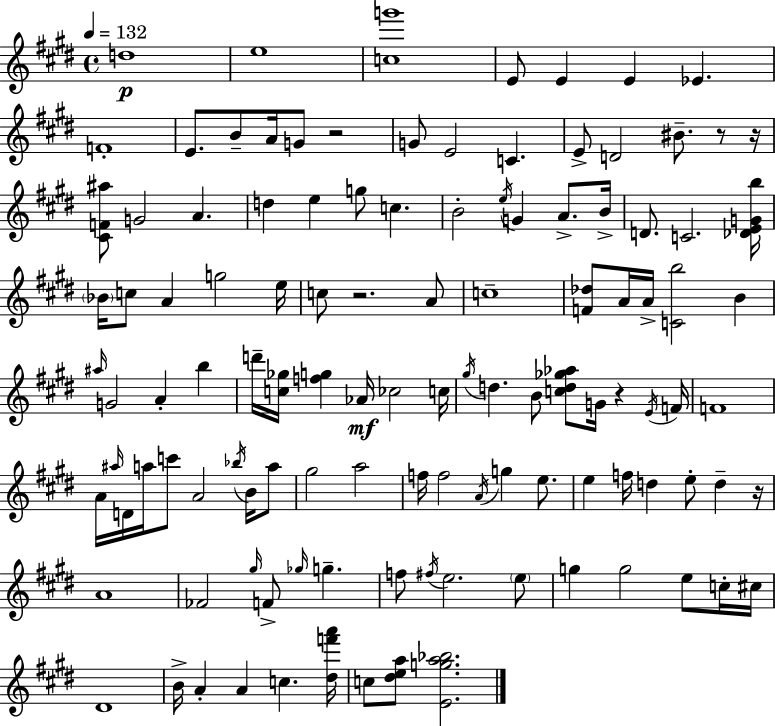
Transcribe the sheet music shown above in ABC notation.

X:1
T:
M:C
L:1/8
Q:1/4=132
K:E
!p!=d8 | e8 | [=c=g']8 | E E2 E2 _E3 |
.=F8 | E3/2 !tenuto!B A/2 =G z4 | =G E4 =C3 | !accent!E =D4 !tenuto!^B3/2 z z/2 |
[C=F^a] =G4 =A3 | =d2 e2 =g =c3 | .B4 {/e/2} =G2 !accent!A3/2 !accent!B/2 | =D3/2 =C6 [_DE=Gb]/2 |
_B/2 =c A2 =g4 e/2 | =c z6 A | !tenuto!=c8 | [=F_d] A/2 !accent!A/2 [=Cb]4 B2 |
{^a/2} =G4 .=A2 b2 | !tenuto!=d'/2 [=c_g]/2 [=f=g]2 !mf!_A/2 _c4 =c/2 | {/g/2} =d3 B [=c=d_g_a] =G/2 z2 {/E/2} =F/2 | =F8 |
A/2 {^a/2} =D/2 =a/2 =c' =A4 {/_b/2} =B/2 =a | g4 a4 | =f/2 =f4 {/A/2} =g2 e3/2 | e2 =f/2 =d2 .e !tenuto!=d2 z/2 |
A8 | _F4 {g/2} !accent!=F {_g/2} !tenuto!=g3 | =f {/^f/2} e6 e | =g2 =g4 e .=c/2 ^c/2 |
D8 | !accent!B/2 .A2 A2 =c3 [d=f'a']/2 | =c [dea] [E=ga_b]6 |]